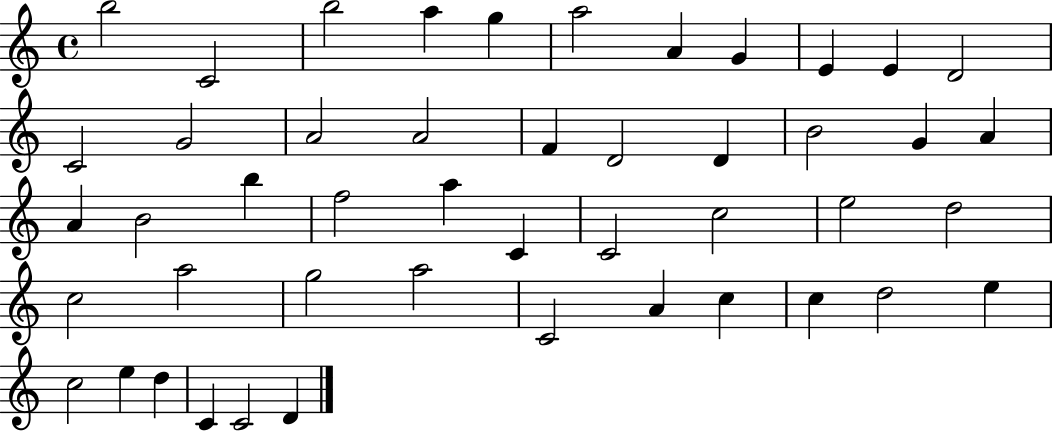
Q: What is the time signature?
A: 4/4